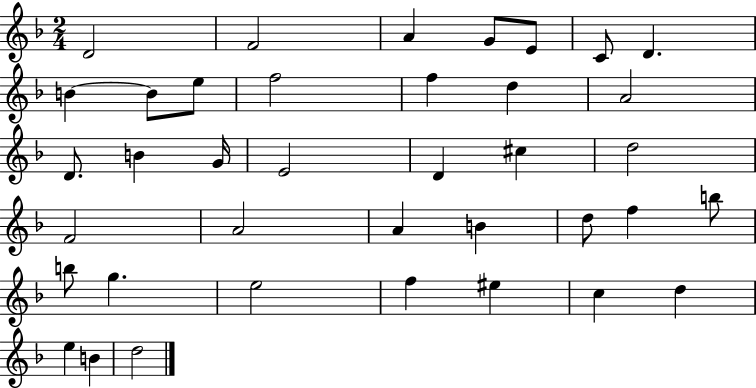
D4/h F4/h A4/q G4/e E4/e C4/e D4/q. B4/q B4/e E5/e F5/h F5/q D5/q A4/h D4/e. B4/q G4/s E4/h D4/q C#5/q D5/h F4/h A4/h A4/q B4/q D5/e F5/q B5/e B5/e G5/q. E5/h F5/q E#5/q C5/q D5/q E5/q B4/q D5/h